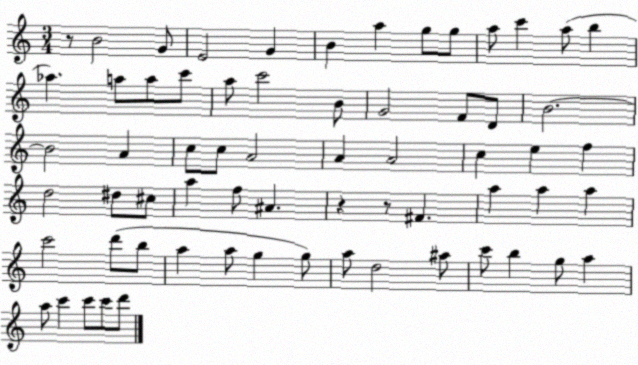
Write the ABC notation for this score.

X:1
T:
M:3/4
L:1/8
K:C
z B4 G | E4 G2 | B2 a2 g g | a c'2 (a b2 |
_a3) =a =a c' | a c'4 B | G4 F D | B6- |
B4 A2 | c c A4 | A2 A4 | c2 e2 f2 |
d4 ^d ^c | a2 f ^A3 | z2 z ^F3 | a2 a2 a2 |
c'4 (d' b | a2 a g2 g) | a d4 ^a | c' b2 g a2 |
a c'2 c' c' d' |]